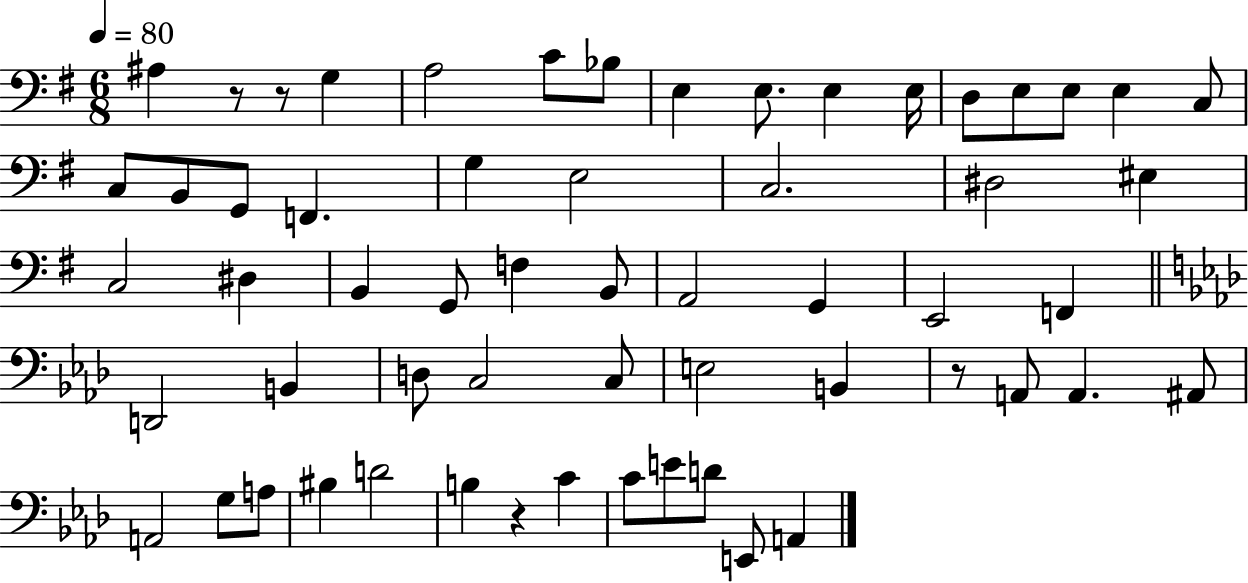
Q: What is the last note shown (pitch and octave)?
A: A2